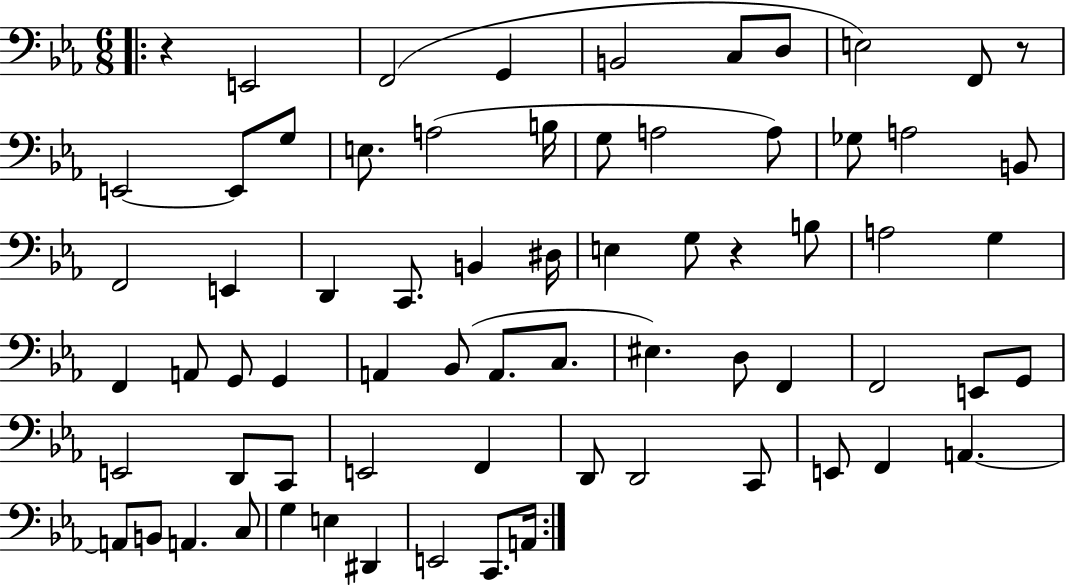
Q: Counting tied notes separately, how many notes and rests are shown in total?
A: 69